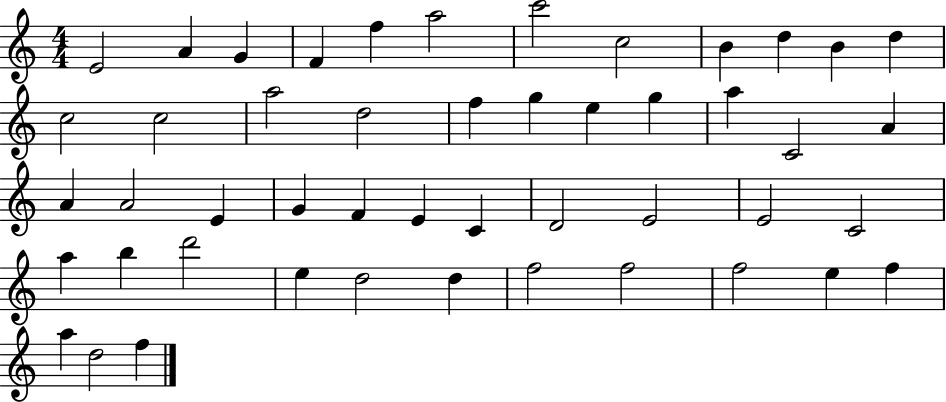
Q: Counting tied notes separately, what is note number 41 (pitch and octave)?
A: F5